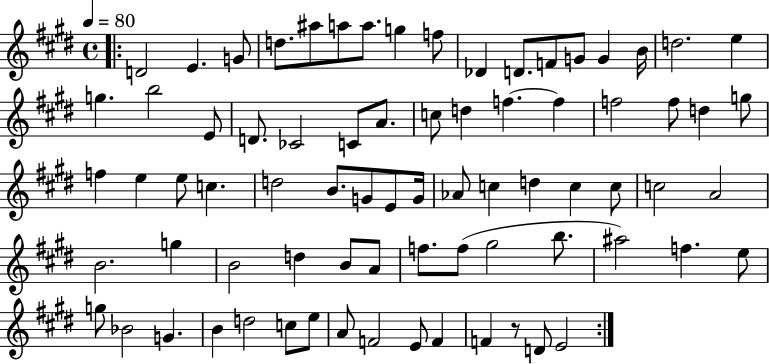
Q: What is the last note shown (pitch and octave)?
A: E4